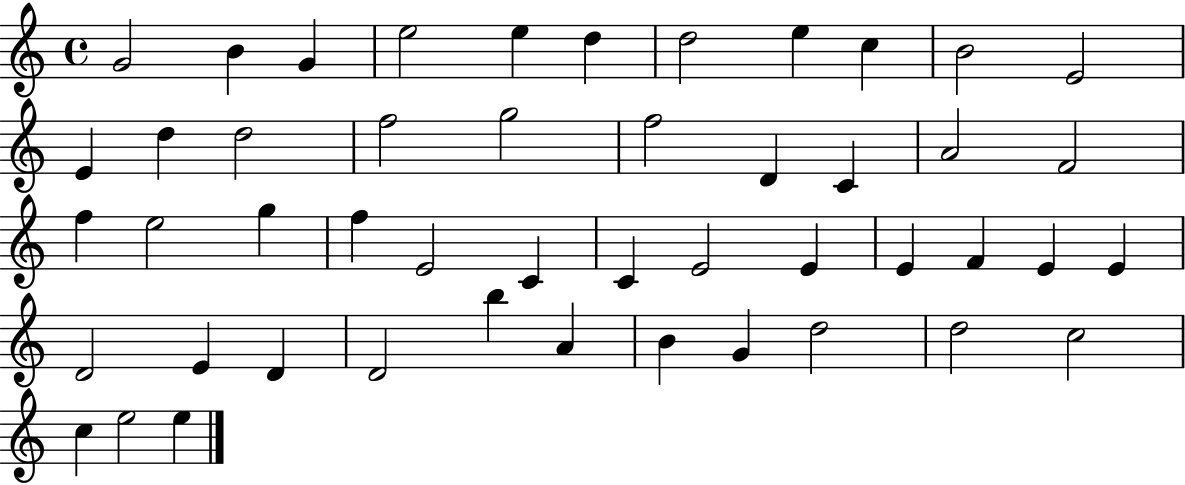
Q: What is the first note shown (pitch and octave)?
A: G4